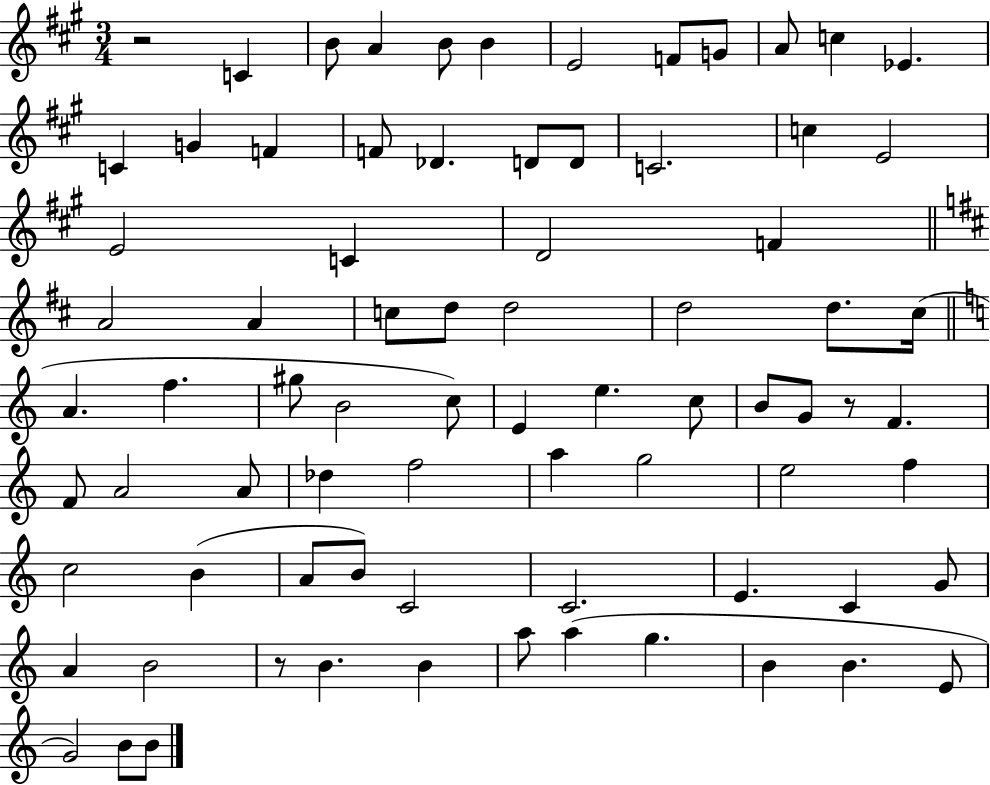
R/h C4/q B4/e A4/q B4/e B4/q E4/h F4/e G4/e A4/e C5/q Eb4/q. C4/q G4/q F4/q F4/e Db4/q. D4/e D4/e C4/h. C5/q E4/h E4/h C4/q D4/h F4/q A4/h A4/q C5/e D5/e D5/h D5/h D5/e. C#5/s A4/q. F5/q. G#5/e B4/h C5/e E4/q E5/q. C5/e B4/e G4/e R/e F4/q. F4/e A4/h A4/e Db5/q F5/h A5/q G5/h E5/h F5/q C5/h B4/q A4/e B4/e C4/h C4/h. E4/q. C4/q G4/e A4/q B4/h R/e B4/q. B4/q A5/e A5/q G5/q. B4/q B4/q. E4/e G4/h B4/e B4/e